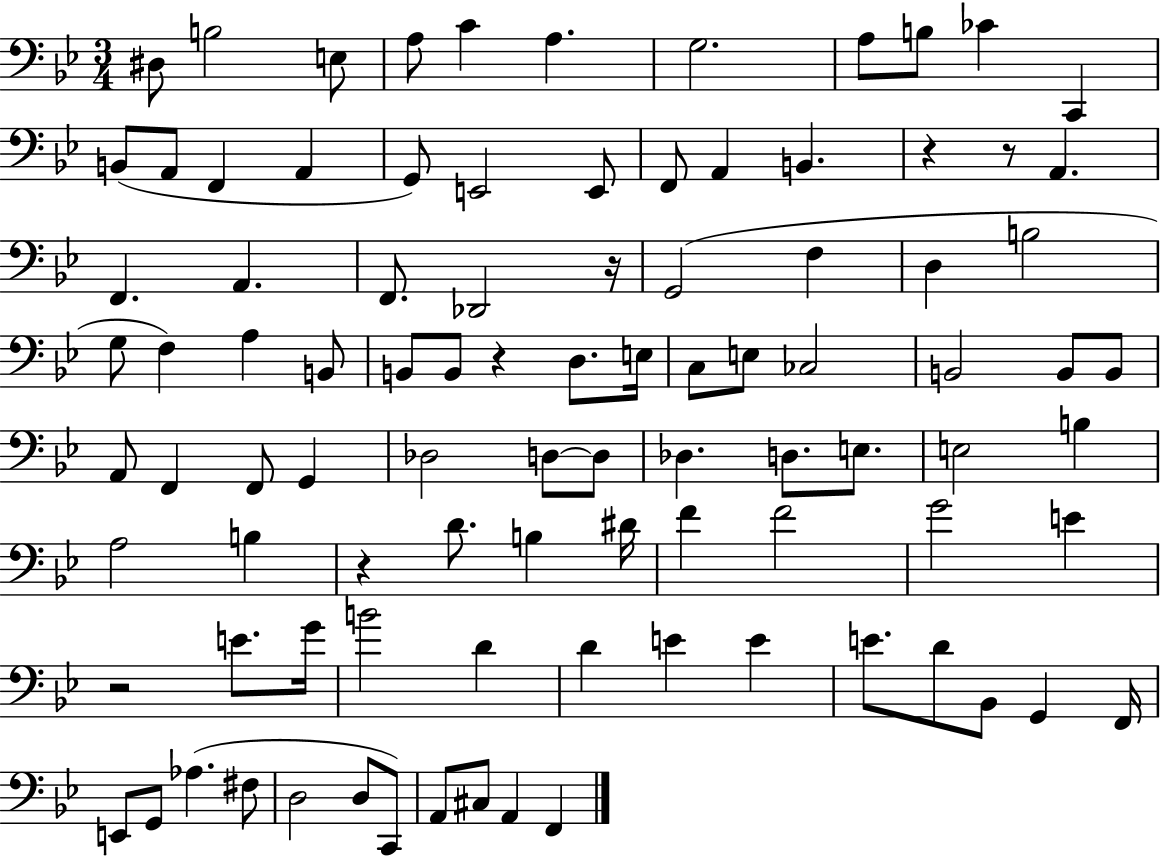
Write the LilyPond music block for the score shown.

{
  \clef bass
  \numericTimeSignature
  \time 3/4
  \key bes \major
  dis8 b2 e8 | a8 c'4 a4. | g2. | a8 b8 ces'4 c,4 | \break b,8( a,8 f,4 a,4 | g,8) e,2 e,8 | f,8 a,4 b,4. | r4 r8 a,4. | \break f,4. a,4. | f,8. des,2 r16 | g,2( f4 | d4 b2 | \break g8 f4) a4 b,8 | b,8 b,8 r4 d8. e16 | c8 e8 ces2 | b,2 b,8 b,8 | \break a,8 f,4 f,8 g,4 | des2 d8~ d8 | des4. d8. e8. | e2 b4 | \break a2 b4 | r4 d'8. b4 dis'16 | f'4 f'2 | g'2 e'4 | \break r2 e'8. g'16 | b'2 d'4 | d'4 e'4 e'4 | e'8. d'8 bes,8 g,4 f,16 | \break e,8 g,8 aes4.( fis8 | d2 d8 c,8) | a,8 cis8 a,4 f,4 | \bar "|."
}